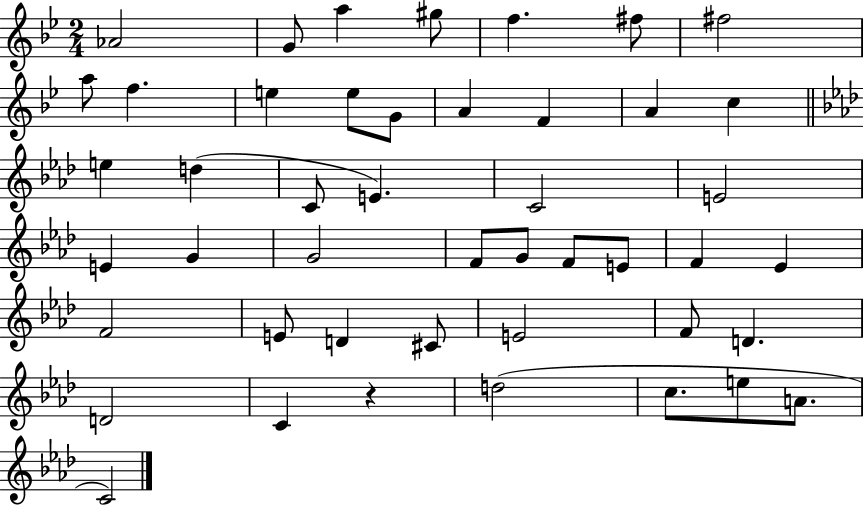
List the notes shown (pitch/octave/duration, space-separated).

Ab4/h G4/e A5/q G#5/e F5/q. F#5/e F#5/h A5/e F5/q. E5/q E5/e G4/e A4/q F4/q A4/q C5/q E5/q D5/q C4/e E4/q. C4/h E4/h E4/q G4/q G4/h F4/e G4/e F4/e E4/e F4/q Eb4/q F4/h E4/e D4/q C#4/e E4/h F4/e D4/q. D4/h C4/q R/q D5/h C5/e. E5/e A4/e. C4/h